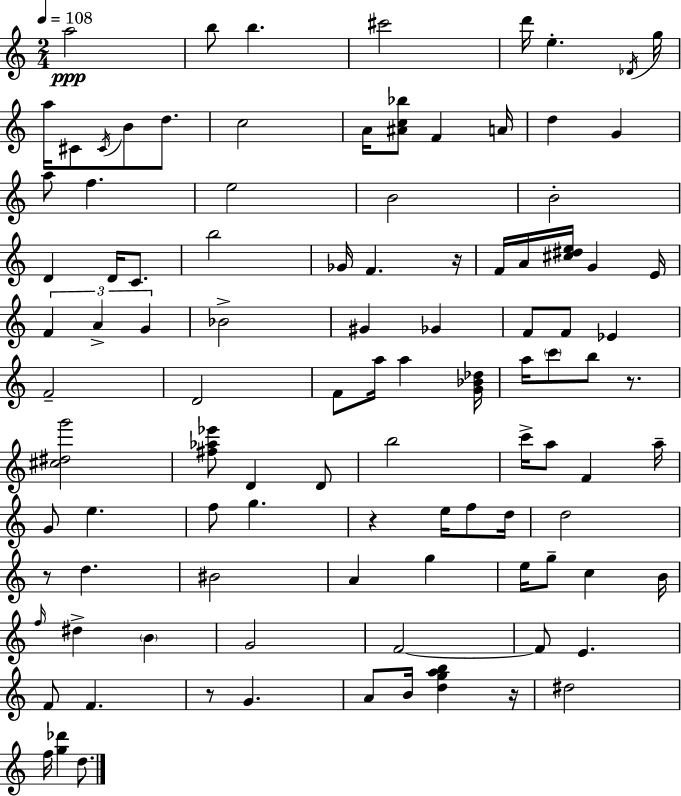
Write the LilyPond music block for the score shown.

{
  \clef treble
  \numericTimeSignature
  \time 2/4
  \key a \minor
  \tempo 4 = 108
  a''2\ppp | b''8 b''4. | cis'''2 | d'''16 e''4.-. \acciaccatura { des'16 } g''16 | \break a''16 cis'8 \acciaccatura { cis'16 } b'8 d''8. | c''2 | a'16 <ais' c'' bes''>8 f'4 a'16 | d''4 g'4 | \break a''8 f''4. | e''2 | b'2 | b'2-. | \break d'4 d'16 c'8. | b''2 | ges'16 f'4. r16 | f'16 a'16 <cis'' dis'' e''>16 g'4 e'16 | \break \tuplet 3/2 { f'4 a'4-> g'4 } | bes'2-> | gis'4 ges'4 | f'8 f'8 ees'4 | \break f'2-- | d'2 | f'8 a''16 a''4 <g' bes' des''>16 | a''16 \parenthesize c'''8 b''8 r8. | \break <cis'' dis'' g'''>2 | <fis'' aes'' ees'''>8 d'4 d'8 | b''2 | c'''16-> a''8 f'4 a''16-- | \break g'8 e''4. | f''8 g''4. | r4 e''16 f''8 d''16 | d''2 | \break r8 d''4. | bis'2 | a'4 g''4 | e''16 g''8-- c''4 b'16 | \break \grace { f''16 } dis''4-> \parenthesize b'4 | g'2 | f'2~ | f'8 e'4. | \break f'8 f'4. | r8 g'4. | a'8 b'16 <d'' g'' a'' b''>4 r16 | dis''2 | \break f''16 <g'' des'''>4 d''8. | \bar "|."
}